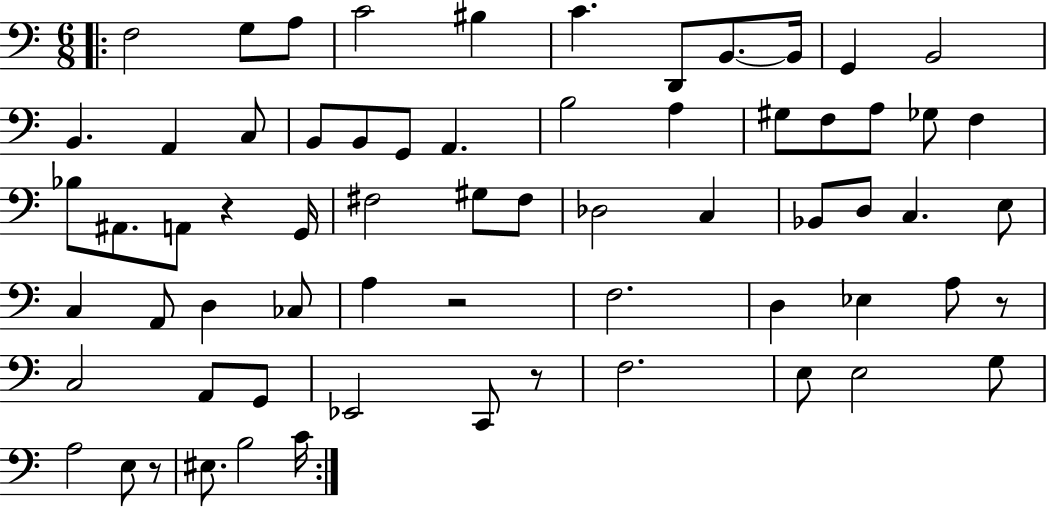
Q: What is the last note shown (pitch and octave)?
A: C4